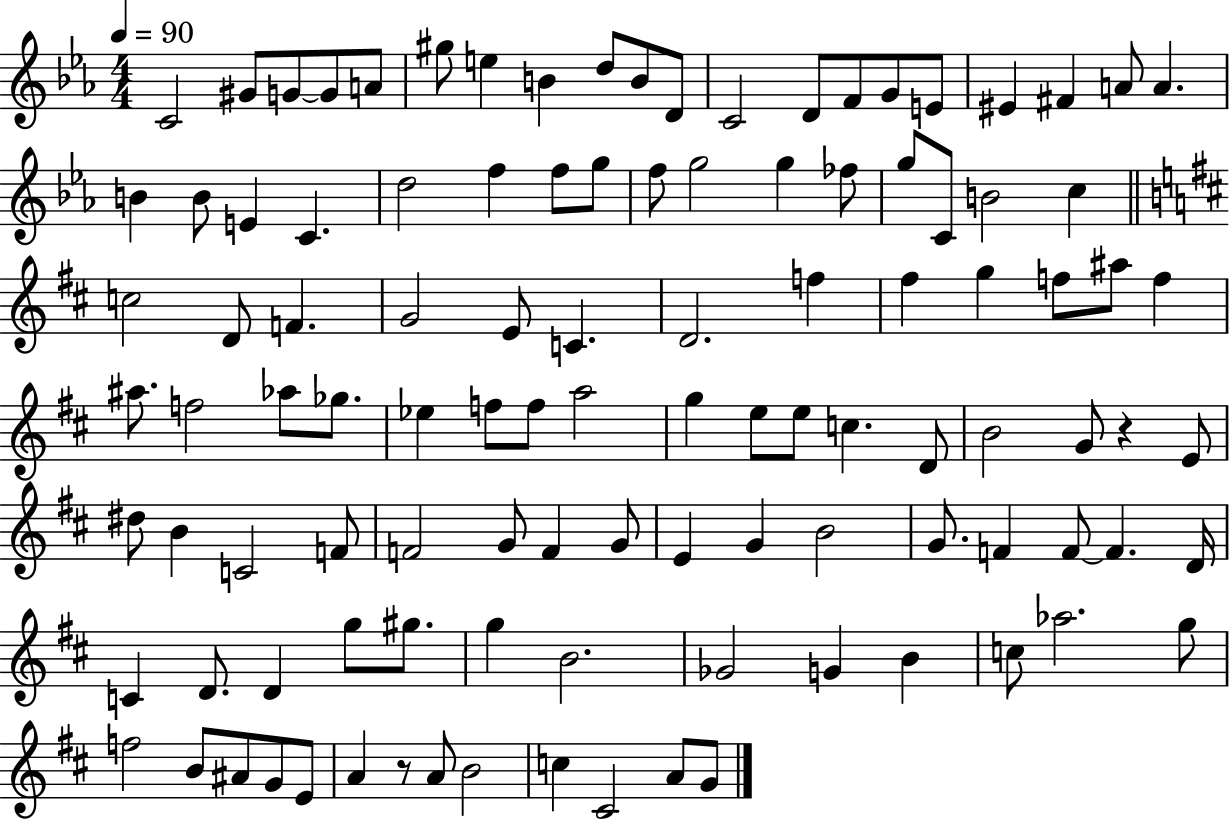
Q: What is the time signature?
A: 4/4